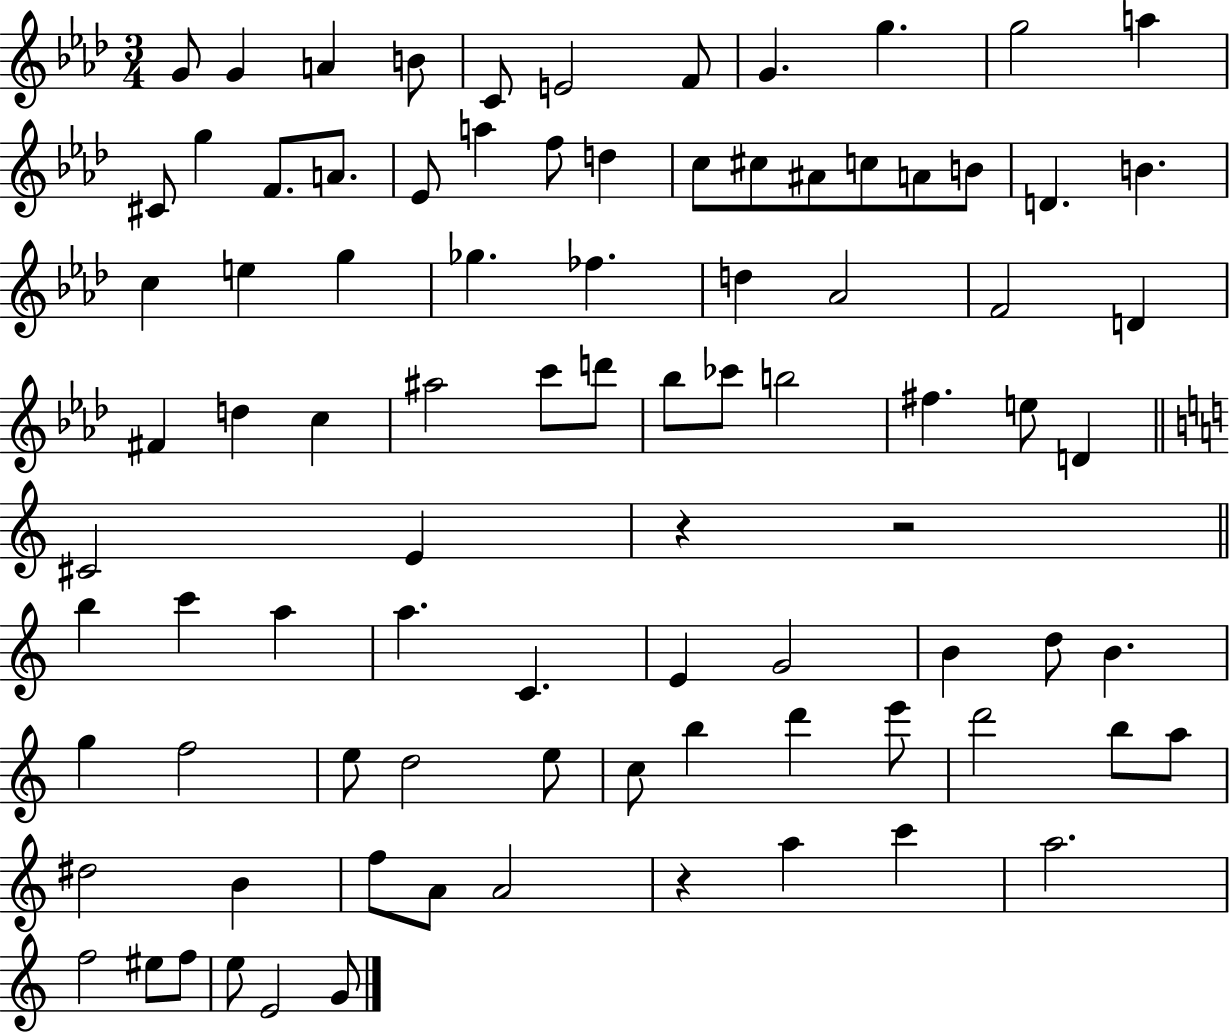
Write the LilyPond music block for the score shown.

{
  \clef treble
  \numericTimeSignature
  \time 3/4
  \key aes \major
  g'8 g'4 a'4 b'8 | c'8 e'2 f'8 | g'4. g''4. | g''2 a''4 | \break cis'8 g''4 f'8. a'8. | ees'8 a''4 f''8 d''4 | c''8 cis''8 ais'8 c''8 a'8 b'8 | d'4. b'4. | \break c''4 e''4 g''4 | ges''4. fes''4. | d''4 aes'2 | f'2 d'4 | \break fis'4 d''4 c''4 | ais''2 c'''8 d'''8 | bes''8 ces'''8 b''2 | fis''4. e''8 d'4 | \break \bar "||" \break \key c \major cis'2 e'4 | r4 r2 | \bar "||" \break \key c \major b''4 c'''4 a''4 | a''4. c'4. | e'4 g'2 | b'4 d''8 b'4. | \break g''4 f''2 | e''8 d''2 e''8 | c''8 b''4 d'''4 e'''8 | d'''2 b''8 a''8 | \break dis''2 b'4 | f''8 a'8 a'2 | r4 a''4 c'''4 | a''2. | \break f''2 eis''8 f''8 | e''8 e'2 g'8 | \bar "|."
}